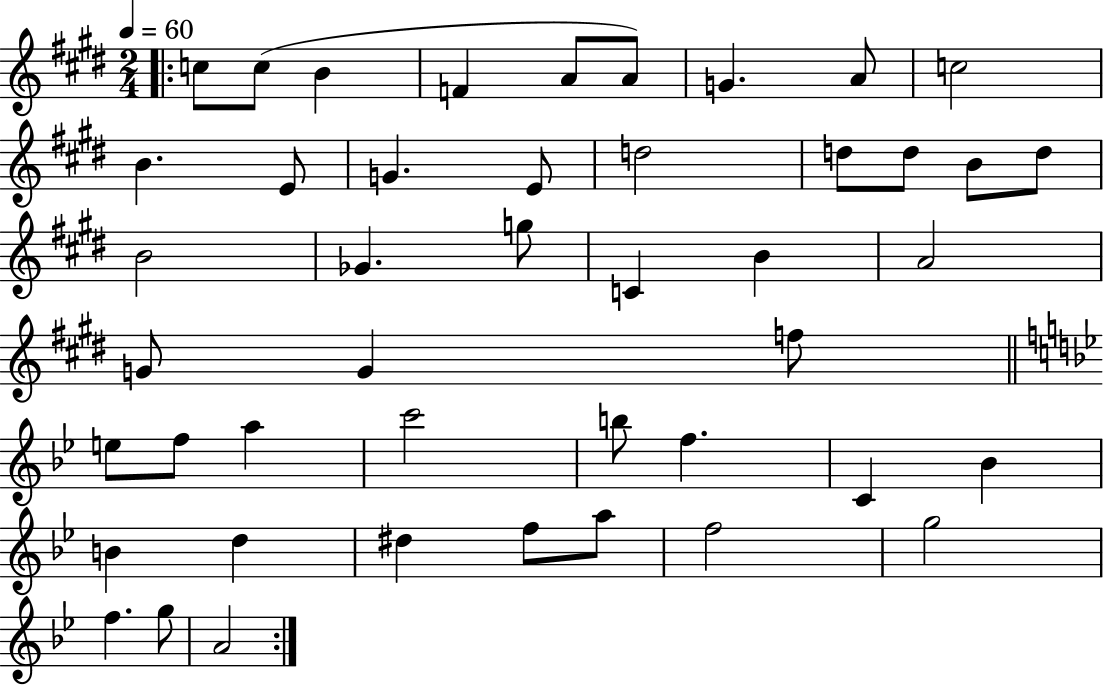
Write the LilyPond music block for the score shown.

{
  \clef treble
  \numericTimeSignature
  \time 2/4
  \key e \major
  \tempo 4 = 60
  \repeat volta 2 { \bar ".|:" c''8 c''8( b'4 | f'4 a'8 a'8) | g'4. a'8 | c''2 | \break b'4. e'8 | g'4. e'8 | d''2 | d''8 d''8 b'8 d''8 | \break b'2 | ges'4. g''8 | c'4 b'4 | a'2 | \break g'8 g'4 f''8 | \bar "||" \break \key bes \major e''8 f''8 a''4 | c'''2 | b''8 f''4. | c'4 bes'4 | \break b'4 d''4 | dis''4 f''8 a''8 | f''2 | g''2 | \break f''4. g''8 | a'2 | }
}